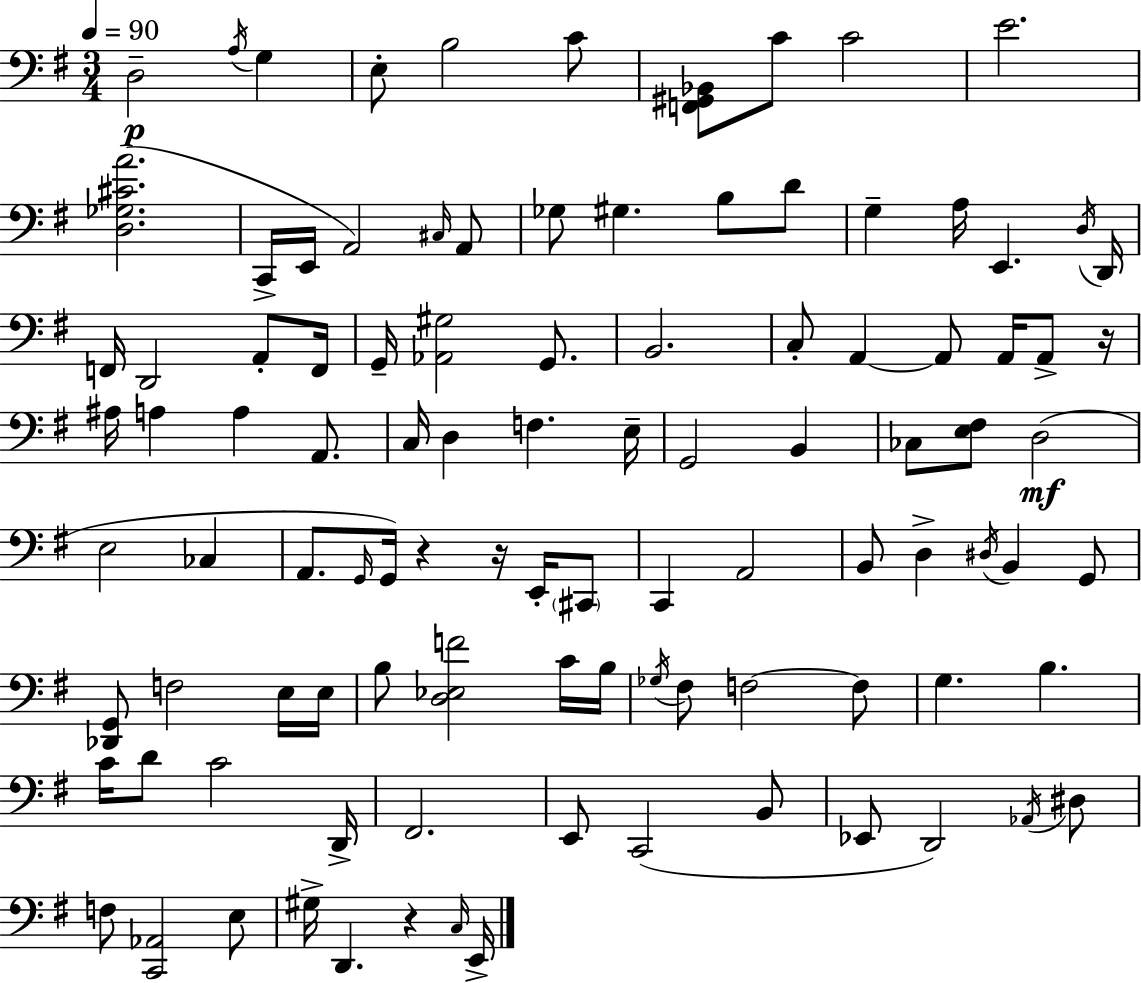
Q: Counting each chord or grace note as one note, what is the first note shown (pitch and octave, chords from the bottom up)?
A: D3